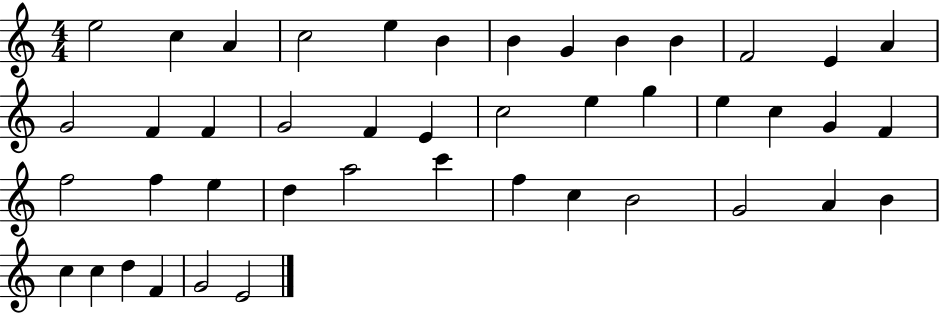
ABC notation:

X:1
T:
M:4/4
L:1/8
K:C
e4 c2 A2 | c4 e2 B2 | B2 G2 B2 B2 | F4 E2 A2 |
G4 F2 F2 | G4 F2 E2 | c4 e2 g2 | e2 c2 G2 F2 |
f4 f2 e2 | d2 a4 c'2 | f2 c2 B4 | G4 A2 B2 |
c2 c2 d2 F2 | G4 E4 |]